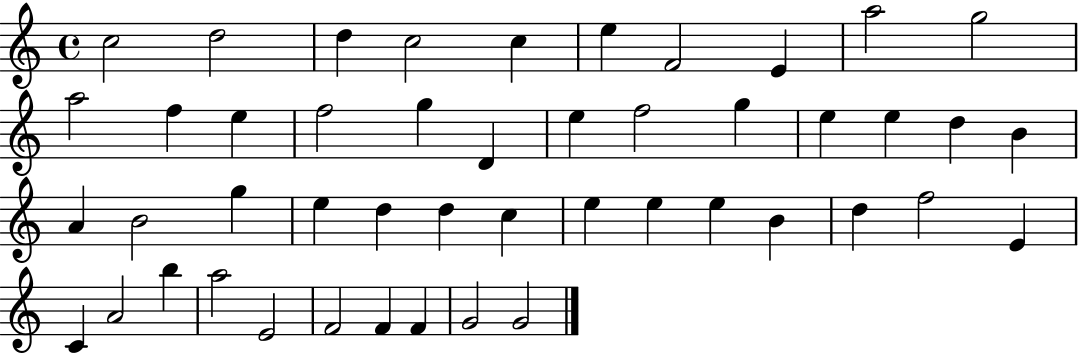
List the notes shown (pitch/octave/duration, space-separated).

C5/h D5/h D5/q C5/h C5/q E5/q F4/h E4/q A5/h G5/h A5/h F5/q E5/q F5/h G5/q D4/q E5/q F5/h G5/q E5/q E5/q D5/q B4/q A4/q B4/h G5/q E5/q D5/q D5/q C5/q E5/q E5/q E5/q B4/q D5/q F5/h E4/q C4/q A4/h B5/q A5/h E4/h F4/h F4/q F4/q G4/h G4/h